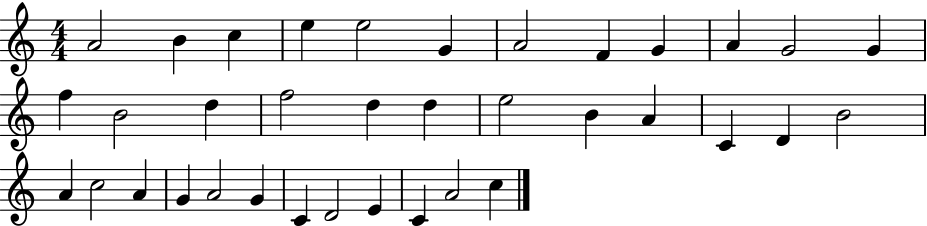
X:1
T:
M:4/4
L:1/8
K:C
A4 B2 c2 | e2 e4 G2 | A4 F2 G2 | A2 G4 G2 |
f2 B4 d2 | f4 d2 d2 | e4 B2 A2 | C2 D2 B4 |
A2 c4 A2 | G2 A4 G2 | C2 D4 E2 | C2 A4 c2 |]